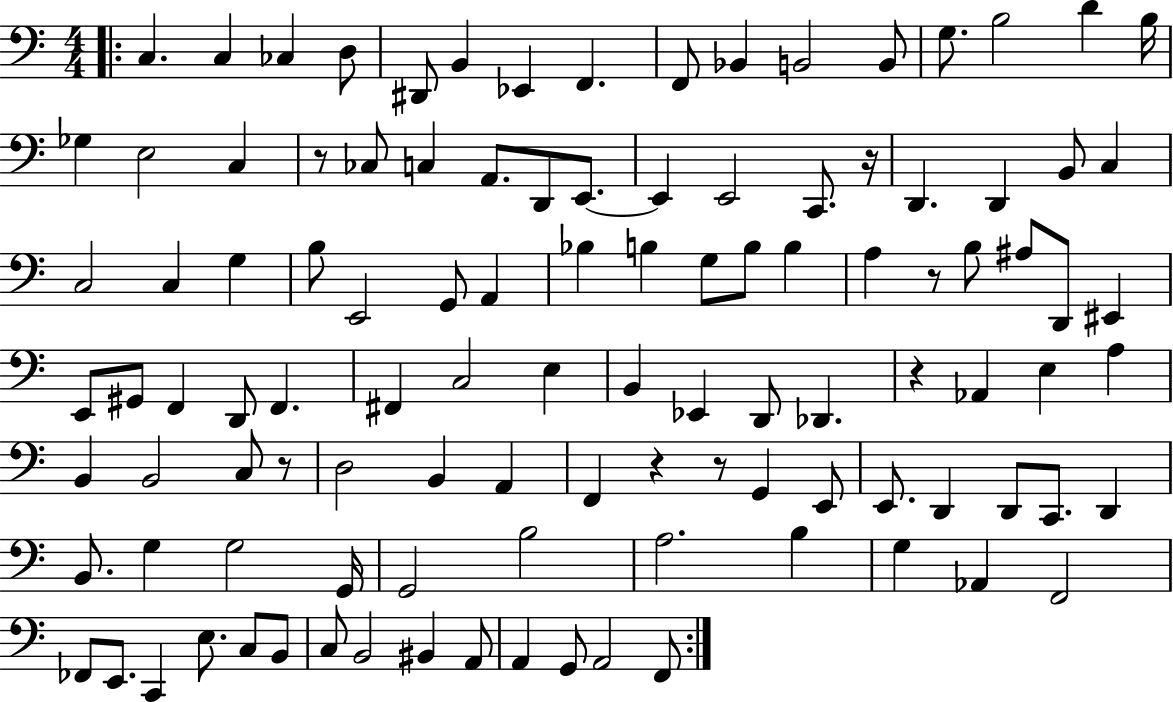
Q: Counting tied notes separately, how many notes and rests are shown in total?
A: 109